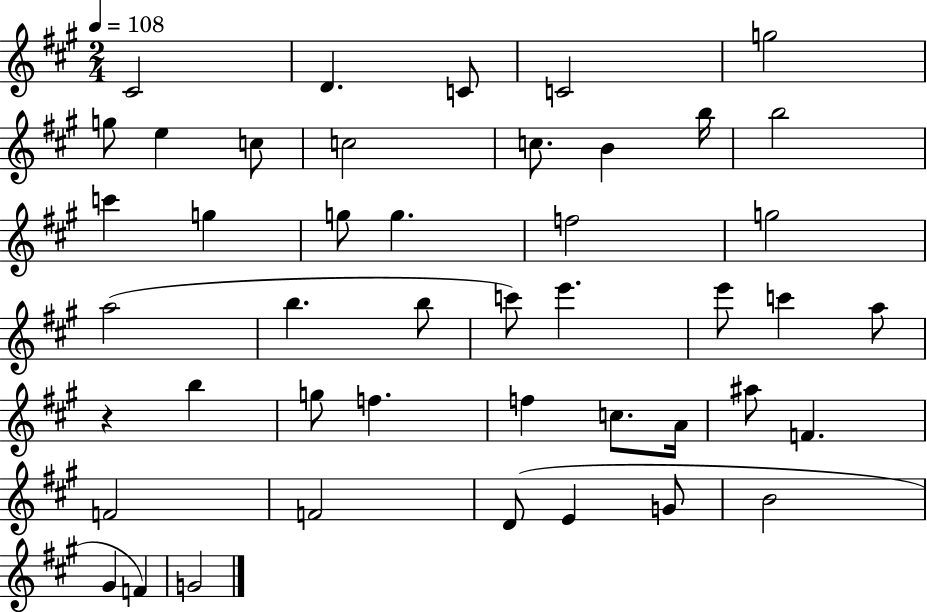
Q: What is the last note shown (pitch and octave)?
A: G4